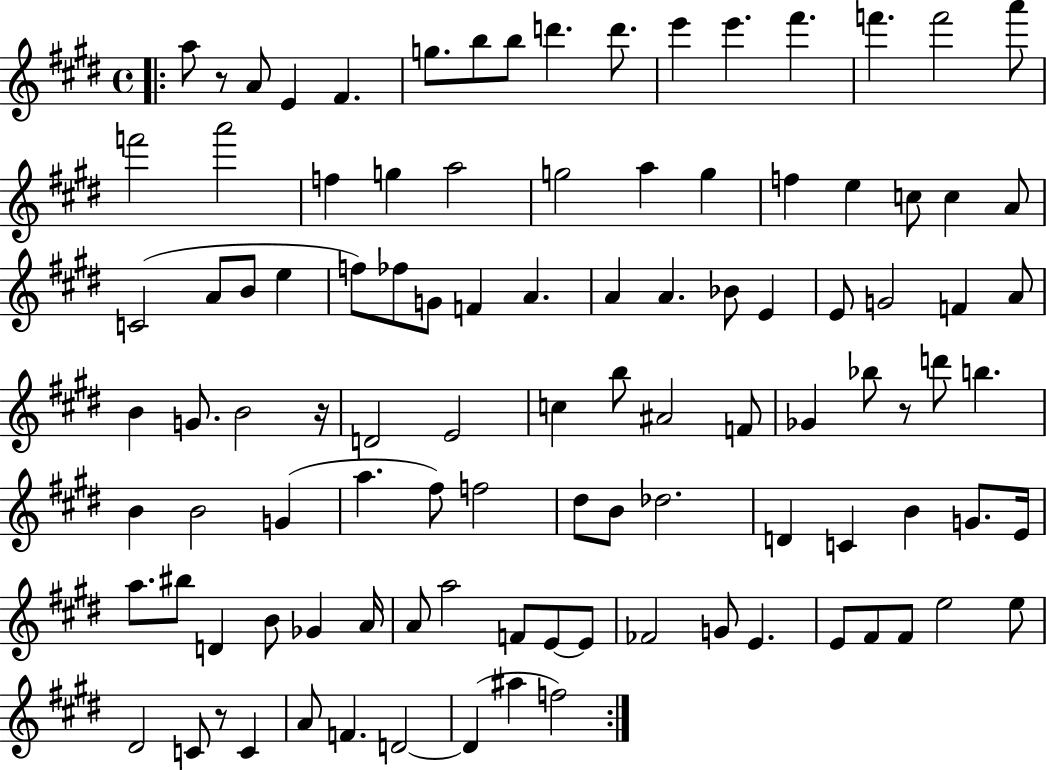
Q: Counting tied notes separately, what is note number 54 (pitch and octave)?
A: F4